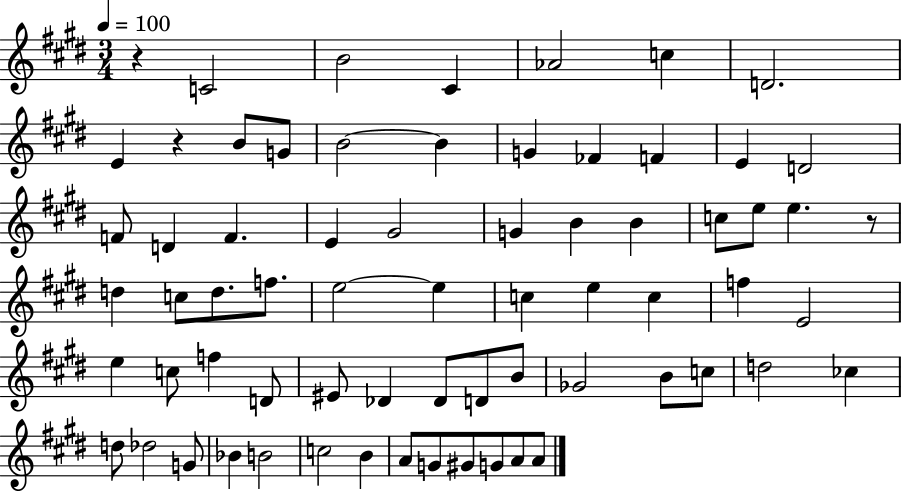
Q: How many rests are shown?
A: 3